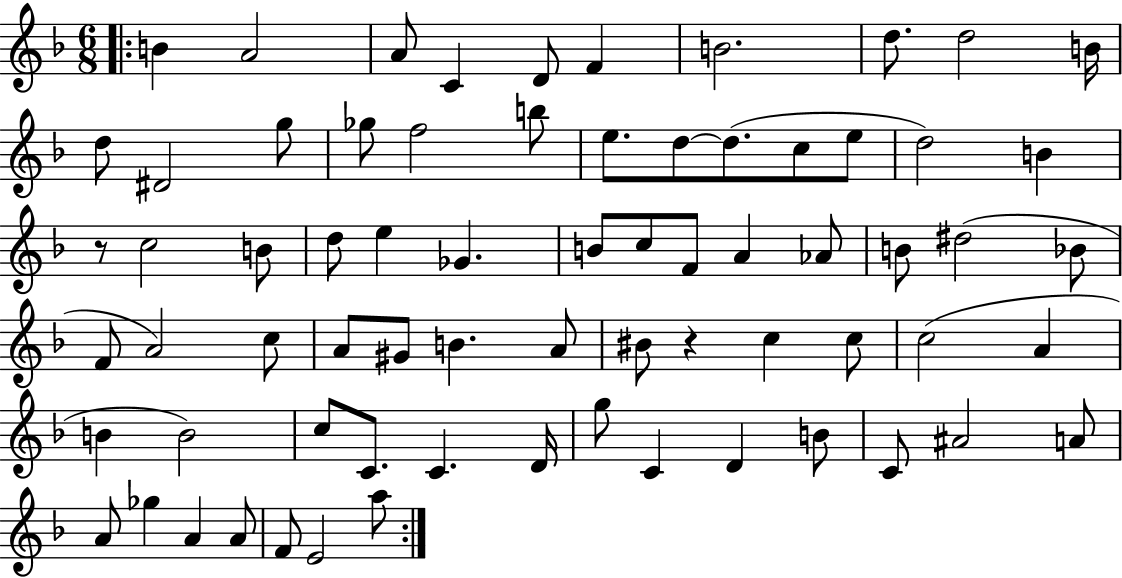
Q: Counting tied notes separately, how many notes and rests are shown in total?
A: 70